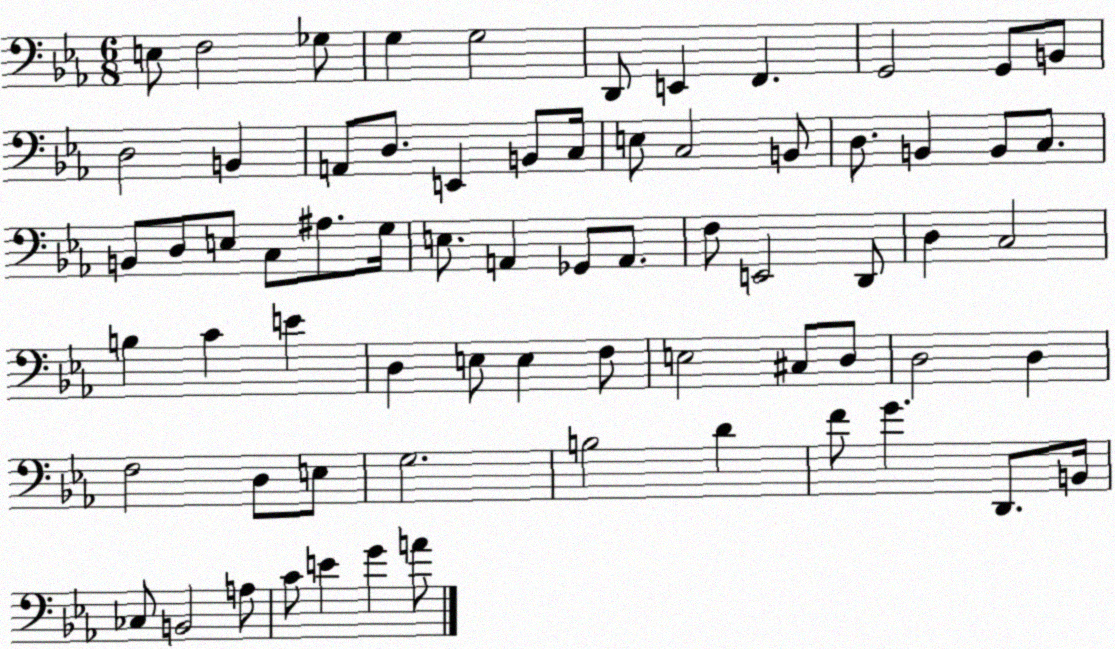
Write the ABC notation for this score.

X:1
T:
M:6/8
L:1/8
K:Eb clef=bass
=E, F,4 _G, | G,2 G,4 | D,, =E,,2 F,,3 | G,,4 G,, =B,, |
D,4 =B,,2 | =A,, D,3/2 =E,,2 =B,, C,/2 | =E, C,4 =B,, | D,3/2 =B,,2 =B,, C,3/2 |
=B,, D, =E, C, ^A,3/2 G,/2 | =E,3/2 =A,,2 _G,, =A,,3/2 | F, =E,,4 D,, | D,2 C,4 |
=B,2 C2 =E2 | D,2 =E, =E,2 F, | =E,4 ^C, D, | D,4 D,2 |
F,4 D, =E, | G,6 | =B,4 D2 | F G3 D,,3/2 =B,,/2 |
_C, =B,,4 =A, | C =E2 G2 =A |]